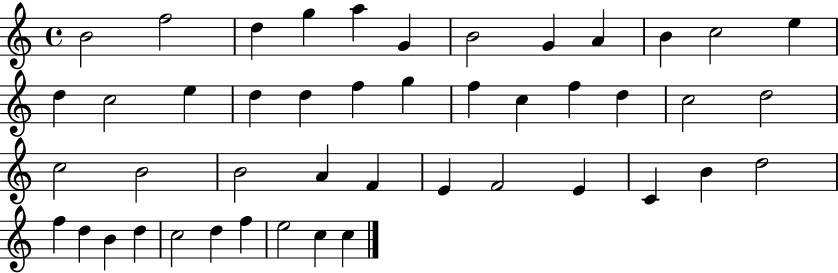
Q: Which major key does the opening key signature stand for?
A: C major